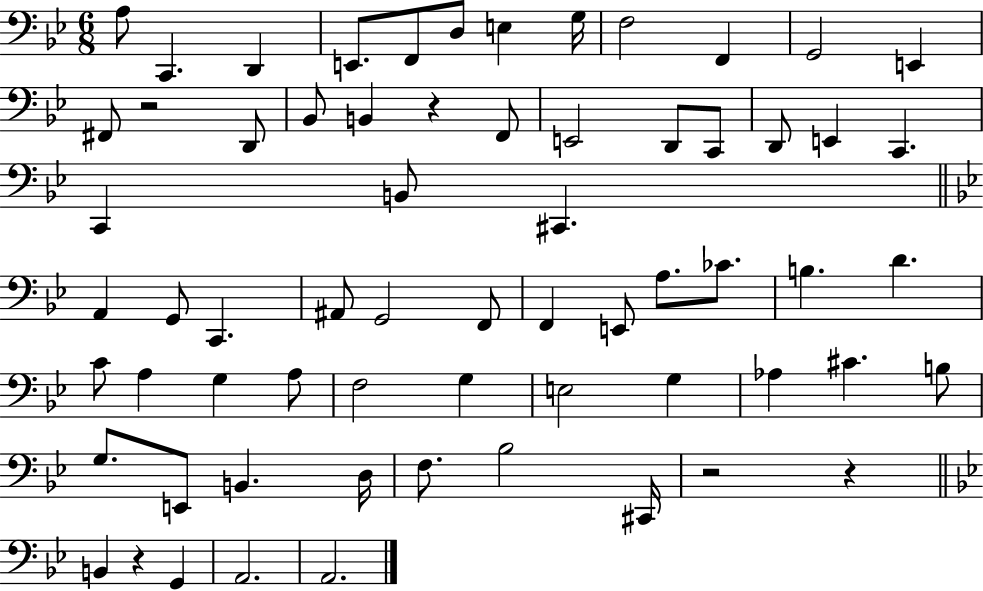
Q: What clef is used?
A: bass